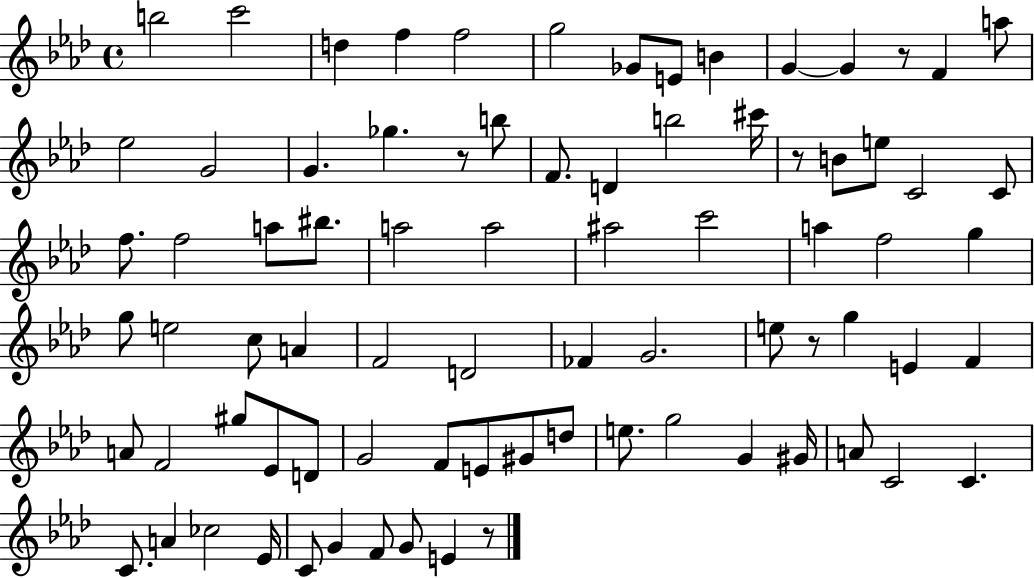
B5/h C6/h D5/q F5/q F5/h G5/h Gb4/e E4/e B4/q G4/q G4/q R/e F4/q A5/e Eb5/h G4/h G4/q. Gb5/q. R/e B5/e F4/e. D4/q B5/h C#6/s R/e B4/e E5/e C4/h C4/e F5/e. F5/h A5/e B#5/e. A5/h A5/h A#5/h C6/h A5/q F5/h G5/q G5/e E5/h C5/e A4/q F4/h D4/h Fb4/q G4/h. E5/e R/e G5/q E4/q F4/q A4/e F4/h G#5/e Eb4/e D4/e G4/h F4/e E4/e G#4/e D5/e E5/e. G5/h G4/q G#4/s A4/e C4/h C4/q. C4/e. A4/q Cb5/h Eb4/s C4/e G4/q F4/e G4/e E4/q R/e